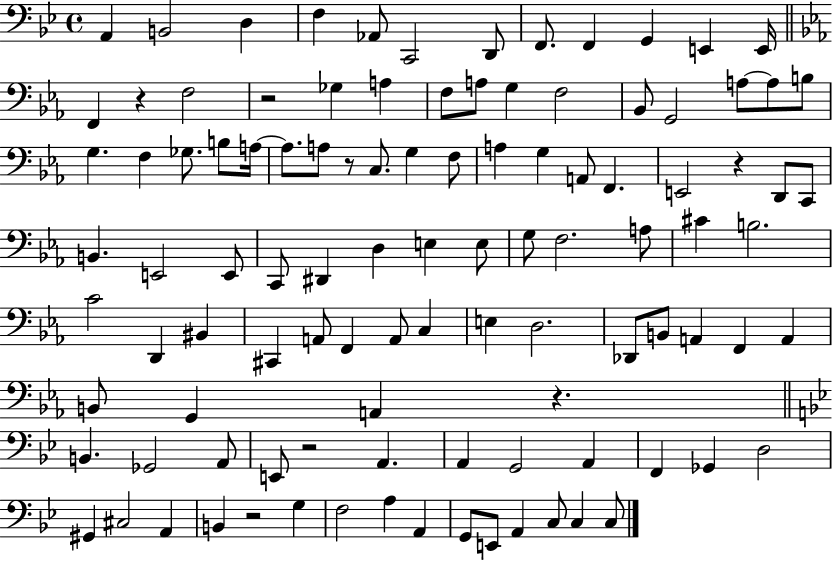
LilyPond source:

{
  \clef bass
  \time 4/4
  \defaultTimeSignature
  \key bes \major
  a,4 b,2 d4 | f4 aes,8 c,2 d,8 | f,8. f,4 g,4 e,4 e,16 | \bar "||" \break \key c \minor f,4 r4 f2 | r2 ges4 a4 | f8 a8 g4 f2 | bes,8 g,2 a8~ a8 b8 | \break g4. f4 ges8. b8 a16~ | a8. a8 r8 c8. g4 f8 | a4 g4 a,8 f,4. | e,2 r4 d,8 c,8 | \break b,4. e,2 e,8 | c,8 dis,4 d4 e4 e8 | g8 f2. a8 | cis'4 b2. | \break c'2 d,4 bis,4 | cis,4 a,8 f,4 a,8 c4 | e4 d2. | des,8 b,8 a,4 f,4 a,4 | \break b,8 g,4 a,4 r4. | \bar "||" \break \key bes \major b,4. ges,2 a,8 | e,8 r2 a,4. | a,4 g,2 a,4 | f,4 ges,4 d2 | \break gis,4 cis2 a,4 | b,4 r2 g4 | f2 a4 a,4 | g,8 e,8 a,4 c8 c4 c8 | \break \bar "|."
}